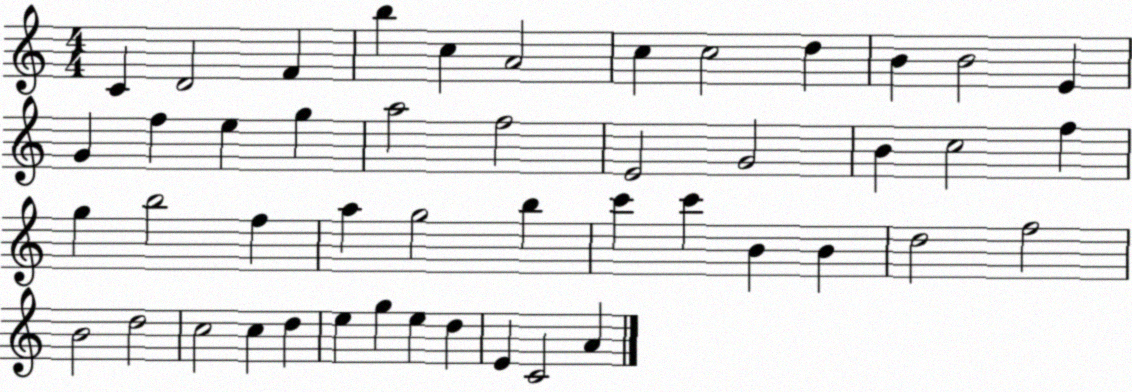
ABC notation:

X:1
T:
M:4/4
L:1/8
K:C
C2 D4 F2 | b2 c2 A4 | c2 c4 d2 | B2 B4 E2 |
G2 f2 e2 g2 | a4 f4 | E4 G4 | B2 c4 f2 |
g2 b4 f2 | a2 g4 b2 | c'2 c'2 B2 B2 | d4 f4 |
B4 d4 | c4 c2 d2 | e2 g2 e2 d2 | E2 C4 A2 |]